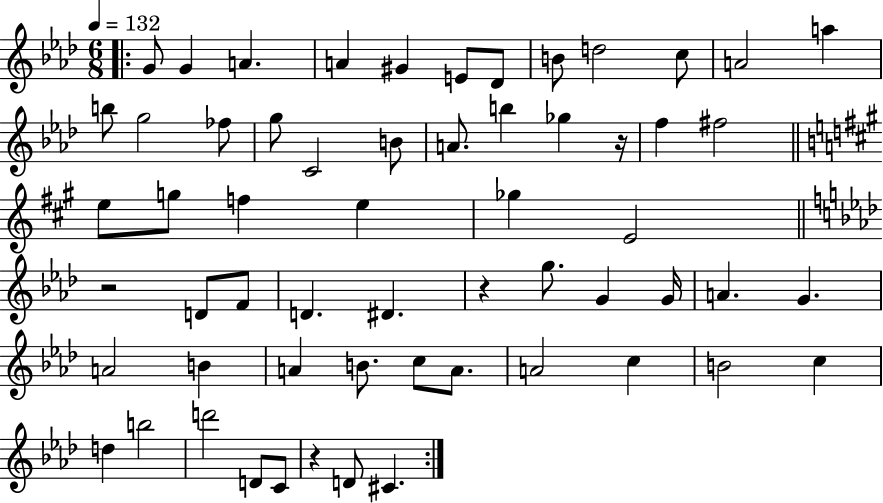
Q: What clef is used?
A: treble